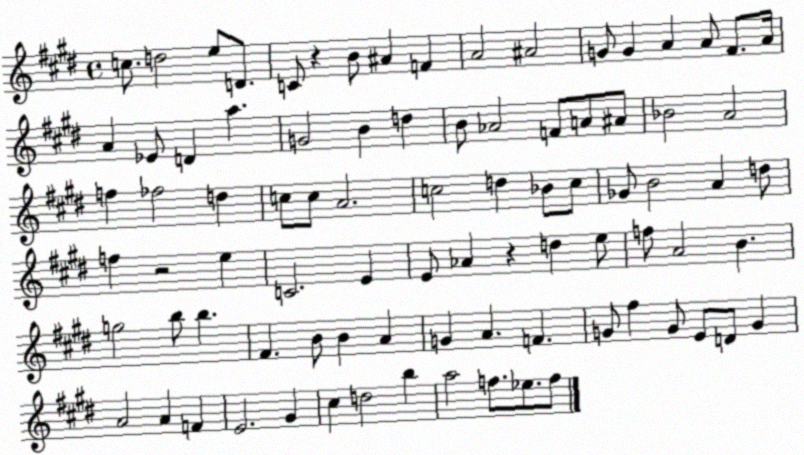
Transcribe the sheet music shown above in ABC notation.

X:1
T:
M:C
L:1/8
K:E
=c3/2 =d4 e =D3/2 | =C z2 B ^A2 =F2 | A4 ^A4 | =G =G2 A2 A F3/2 A/2 |
A2 _E =D2 a3 | =G4 B2 =d2 | B _A4 =F =A ^A | _B4 A4 |
=f2 _f4 =d2 | =c =c A6 | =c4 =d2 _B =c | _G B4 A2 =d |
=f2 z4 e2 | =C6 E2 | E _A2 z2 =d2 e | =f A4 B3 |
=g4 b b3 | F3 B B2 A2 | =G2 A3 =F3 | =G f2 =G E =D =G2 |
A4 A2 =F2 | E6 G2 | c2 =d4 b2 | a4 =f3/2 _e3/2 =f |]